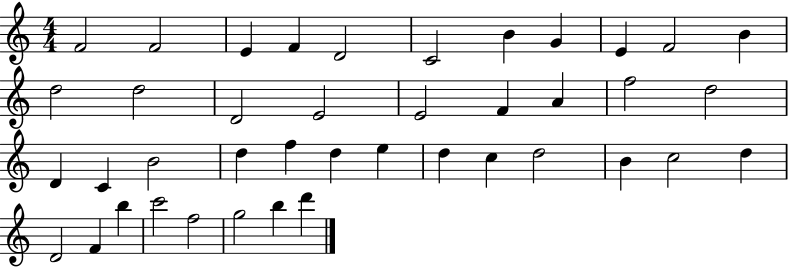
X:1
T:
M:4/4
L:1/8
K:C
F4 F4 | E2 F2 D4 | C4 B2 G2 | E2 F4 B2 |
d4 d4 | D4 E4 | E4 F2 A2 | f4 d4 |
D2 C2 B4 | d2 f2 d2 e2 | d2 c2 d4 | B2 c4 d2 |
D4 F2 b2 | c'4 f4 | g4 b2 d'2 |]